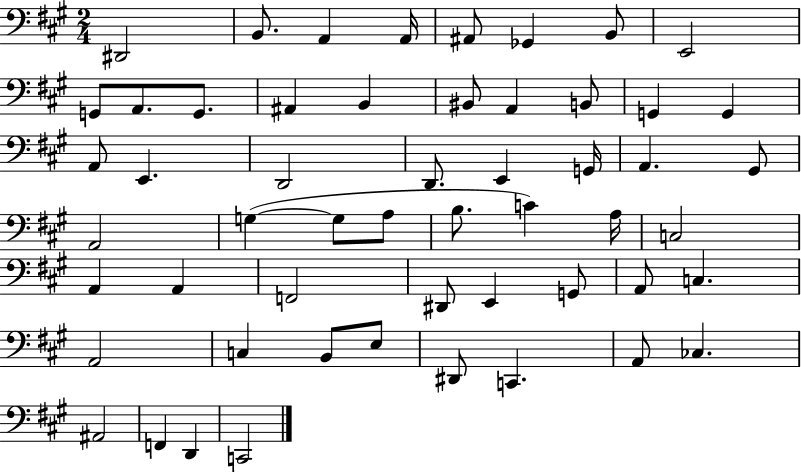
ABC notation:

X:1
T:
M:2/4
L:1/8
K:A clef=bass
^D,,4 | B,,3/2 A,,2 A,,/2 | ^A,, _G,,2 B,, | E,,4 |
=G,, A,,3/2 =G,,3/2 | ^A,,2 B,,2 | ^B,, A,,2 =B,, | =G,,2 =G,,2 |
A,, E,,3 | D,,4 | D,,3/2 E,,2 =G,,/2 | A,,3 G,, |
A,,4 | (=G,2- =G, A, | B,3/2 =C2) A,/2 | =C,4 |
A,,2 A,,2 | =F,,4 | ^D,, E,,2 =G,, | A,, =C,3 |
A,,4 | =C,2 B,, E, | ^D,, =C,,3 | A,, _C,3 |
^A,,4 | =F,,2 D,,2 | =C,,4 |]